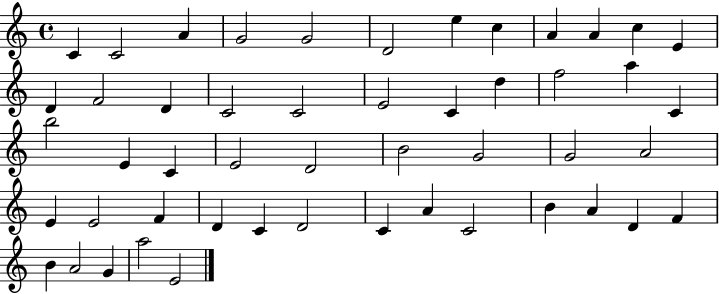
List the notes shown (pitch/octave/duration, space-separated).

C4/q C4/h A4/q G4/h G4/h D4/h E5/q C5/q A4/q A4/q C5/q E4/q D4/q F4/h D4/q C4/h C4/h E4/h C4/q D5/q F5/h A5/q C4/q B5/h E4/q C4/q E4/h D4/h B4/h G4/h G4/h A4/h E4/q E4/h F4/q D4/q C4/q D4/h C4/q A4/q C4/h B4/q A4/q D4/q F4/q B4/q A4/h G4/q A5/h E4/h